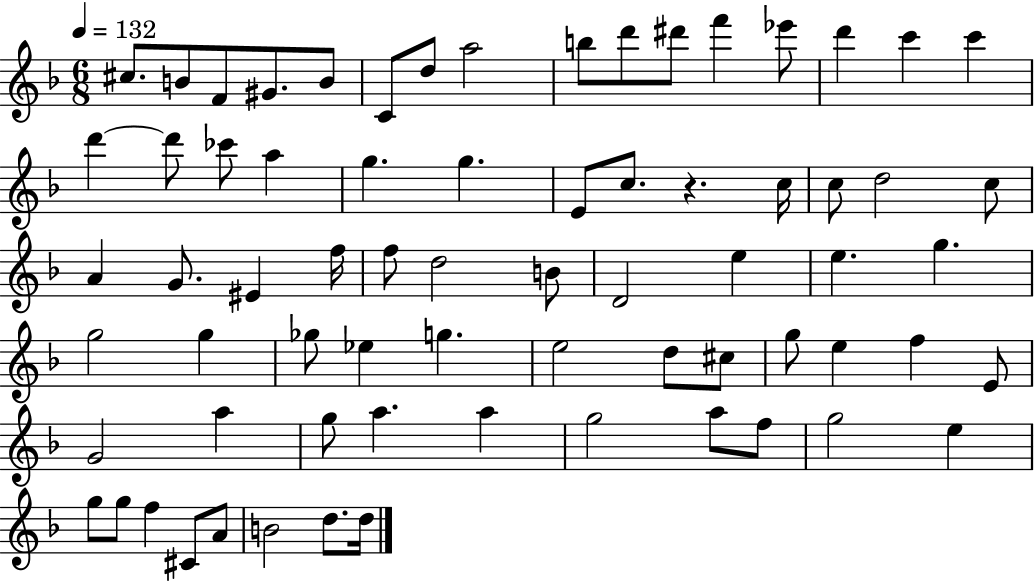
X:1
T:
M:6/8
L:1/8
Q:1/4=132
K:F
^c3/2 =B F ^G3/2 =B | C d a4 | =b d' ^d' f'2 _e' | d'2 c'2 c'2 |
d'2- d' _c' a2 | g3 g3 | E c3/2 z3 c/2 | c d4 c |
A2 G3/2 ^E2 f/2 | f d4 =B | D4 e2 | e3 g3 |
g4 g2 | _g _e2 =g3 | e4 d ^c | g e2 f2 E |
G4 a2 | g a3 a2 | g4 a f | g4 e2 |
g g f2 ^C A | =B4 d3/2 d/2 |]